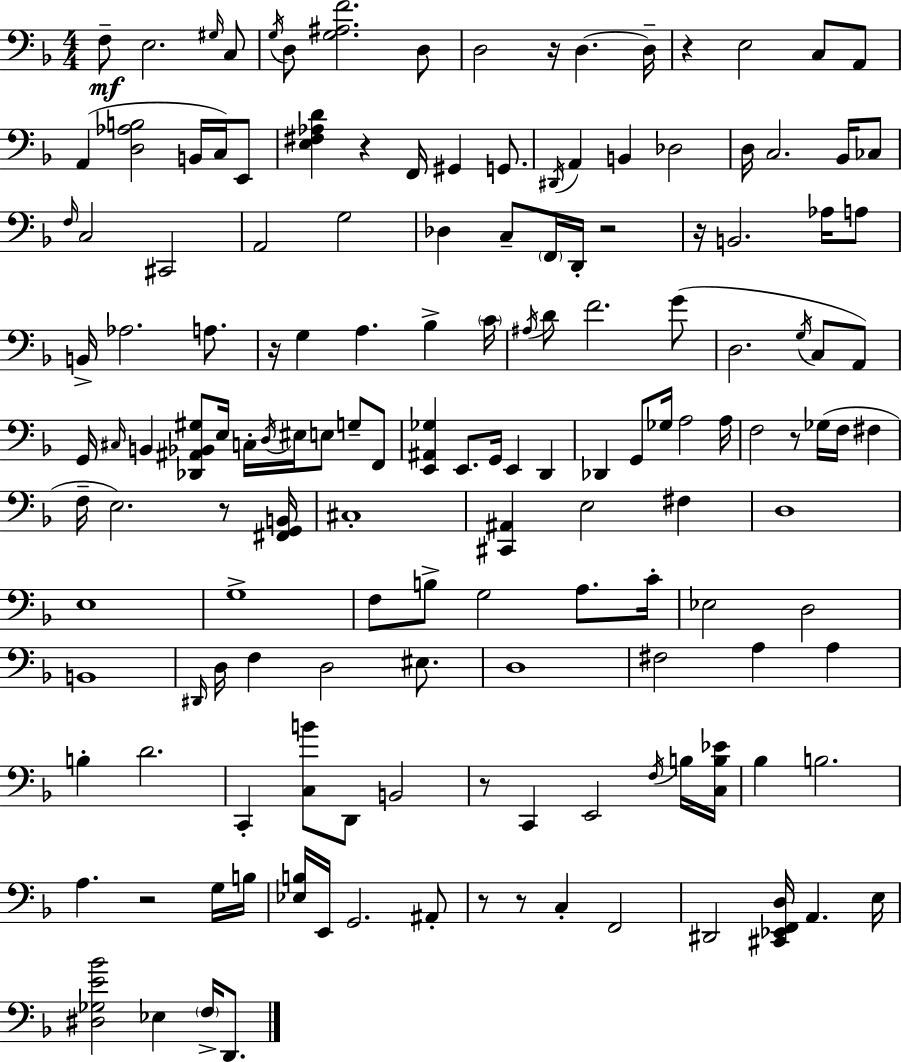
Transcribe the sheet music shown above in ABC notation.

X:1
T:
M:4/4
L:1/8
K:Dm clef=bass
!mf!!tenuto!F, E,6 {^G,/2} C, | {/G,/2} D, [G,^A,F]6 D, | D,4 z/2 D,3- !tenuto!D,/2 | z2 E,4 C, A,, |
(A,,2 [D,_A,=B,]4 =B,,/2 C,/2) E,, | [E,^F,_A,D]2 z2 =F,,/2 ^G,,2 =G,,3/2 | {/^D,,/2} A,,2 =B,,2 _D,4 | D,/2 C,6 B,,/2 _C, |
{F,/2} C,4 ^C,,4 | A,,4 G,4 | _D,2 !tenuto!C, F,,/2 .=D,,/2 z4 | z/2 =B,,6 _A,/2 =A, |
!accent!=B,,/2 _A,6 =A,3/2 | z/2 G,2 A,3 !accent!B,2 C/2 | {/^A,/2} D F6 (G | D,6 {/G,/2} C, A,,) |
G,,/2 {^C,/2} =B,,2 [_D,,^A,,_B,,^G,] E,/2 .=C,/2 {/=D,/2} ^E,/2 =E, !tenuto!=G, F,, | [E,,^A,,_G,]2 E,,3/2 =G,,/2 E,,2 D,,2 | _D,,2 G,, _G,/2 A,4 A,/2 | F,4 z (_G,/2 F,/2 ^F,2 |
!tenuto!F,/2 E,6) z [^F,,G,,=B,,]/2 | .^C,8 | [^C,,^A,,]2 E,4 ^F,2 | D,8 |
E,8 | !accent!G,8 | F, !accent!=B, G,4 A,3/2 .C/2 | _E,4 D,4 |
=B,,8 | {^D,,/2} =D,/2 F,2 =D,4 ^E,3/2 | D,8 | ^F,4 A,2 A,2 |
.=B,2 D6 | .C,,2 [C,=B] D,, =B,,4 | z C,,2 E,,4 {/F,/2} =B,/2 [C,=B,_E]/2 | B,2 =B,6 |
A,3 z4 G,/2 =B,/2 | [_E,=B,]/2 =E,,/2 G,,6 .^A,, | z z .C,2 F,,4 | ^D,,4 [^C,,_E,,F,,=D,]/2 A,,3 =E,/2 |
[^D,_G,EB]4 _E,2 !accent!F,/2 =D,,3/2 |]